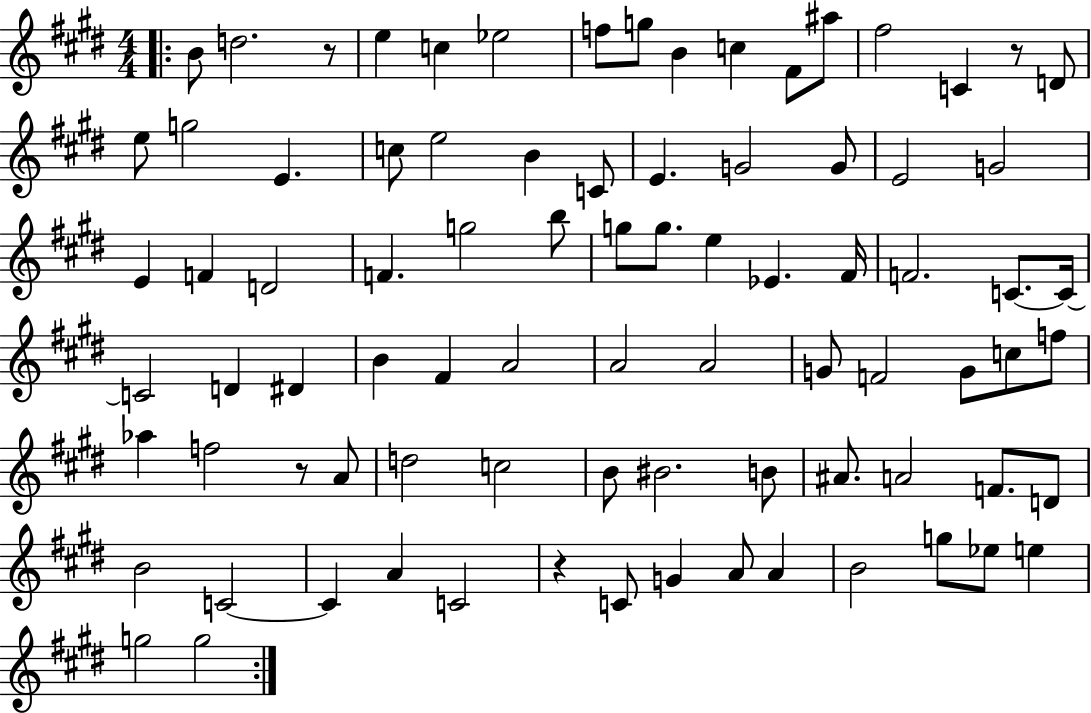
{
  \clef treble
  \numericTimeSignature
  \time 4/4
  \key e \major
  \repeat volta 2 { \bar ".|:" b'8 d''2. r8 | e''4 c''4 ees''2 | f''8 g''8 b'4 c''4 fis'8 ais''8 | fis''2 c'4 r8 d'8 | \break e''8 g''2 e'4. | c''8 e''2 b'4 c'8 | e'4. g'2 g'8 | e'2 g'2 | \break e'4 f'4 d'2 | f'4. g''2 b''8 | g''8 g''8. e''4 ees'4. fis'16 | f'2. c'8.~ c'16~ | \break c'2 d'4 dis'4 | b'4 fis'4 a'2 | a'2 a'2 | g'8 f'2 g'8 c''8 f''8 | \break aes''4 f''2 r8 a'8 | d''2 c''2 | b'8 bis'2. b'8 | ais'8. a'2 f'8. d'8 | \break b'2 c'2~ | c'4 a'4 c'2 | r4 c'8 g'4 a'8 a'4 | b'2 g''8 ees''8 e''4 | \break g''2 g''2 | }
}